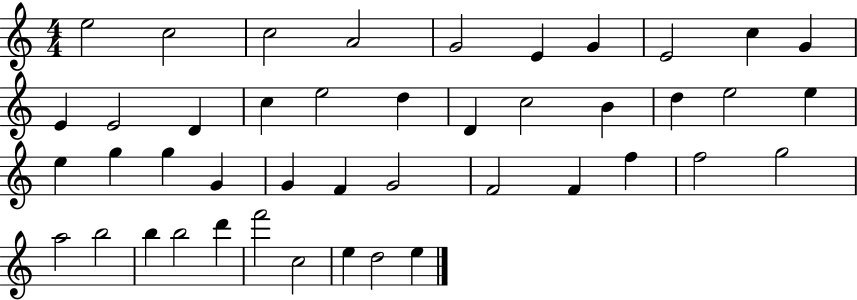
{
  \clef treble
  \numericTimeSignature
  \time 4/4
  \key c \major
  e''2 c''2 | c''2 a'2 | g'2 e'4 g'4 | e'2 c''4 g'4 | \break e'4 e'2 d'4 | c''4 e''2 d''4 | d'4 c''2 b'4 | d''4 e''2 e''4 | \break e''4 g''4 g''4 g'4 | g'4 f'4 g'2 | f'2 f'4 f''4 | f''2 g''2 | \break a''2 b''2 | b''4 b''2 d'''4 | f'''2 c''2 | e''4 d''2 e''4 | \break \bar "|."
}